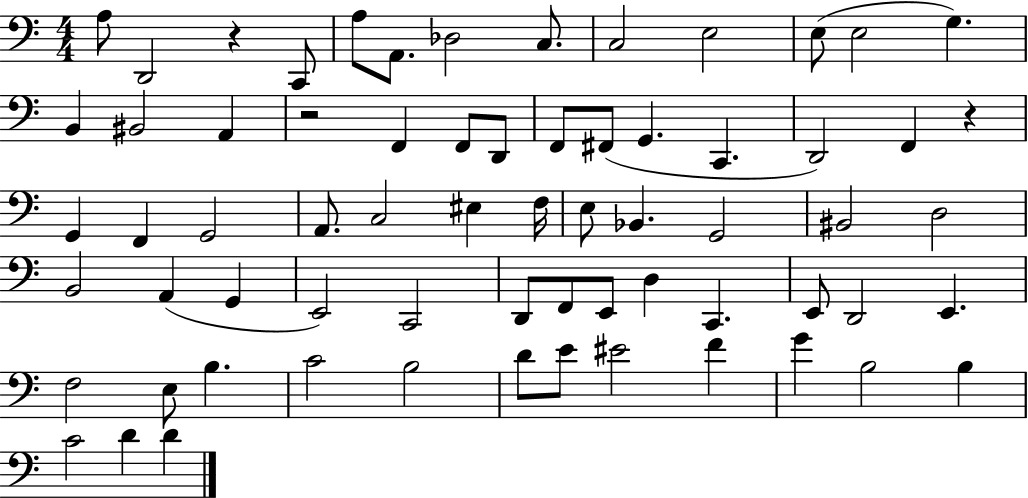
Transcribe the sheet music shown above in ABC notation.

X:1
T:
M:4/4
L:1/8
K:C clef=bass
A, D,,4 z2 C,, | A, A,,3/2 _D,4 C,3/2 | C,4 E,4 | (E, E,4 G,3) |
B,,2 ^B,,4 A,,2 | z4 F,,2 F,, D,, | F,, (^F,, G,,3 C,,3 | D,,4) F,,2 z2 |
G,,2 F,,2 G,,4 | A,,3/2 C,4 ^E,2 F,/2 | E, _B,,3 G,,4 | ^B,,4 D,4 |
B,,4 (A,,2 G,,2 | E,,4) C,,4 | D,, F,, E,, D,2 C,,3 | E,, D,,4 E,,3 |
F,4 E, B,3 | C4 B,4 | D E ^E4 F2 | G2 B,4 B,2 |
C4 D2 D2 |]